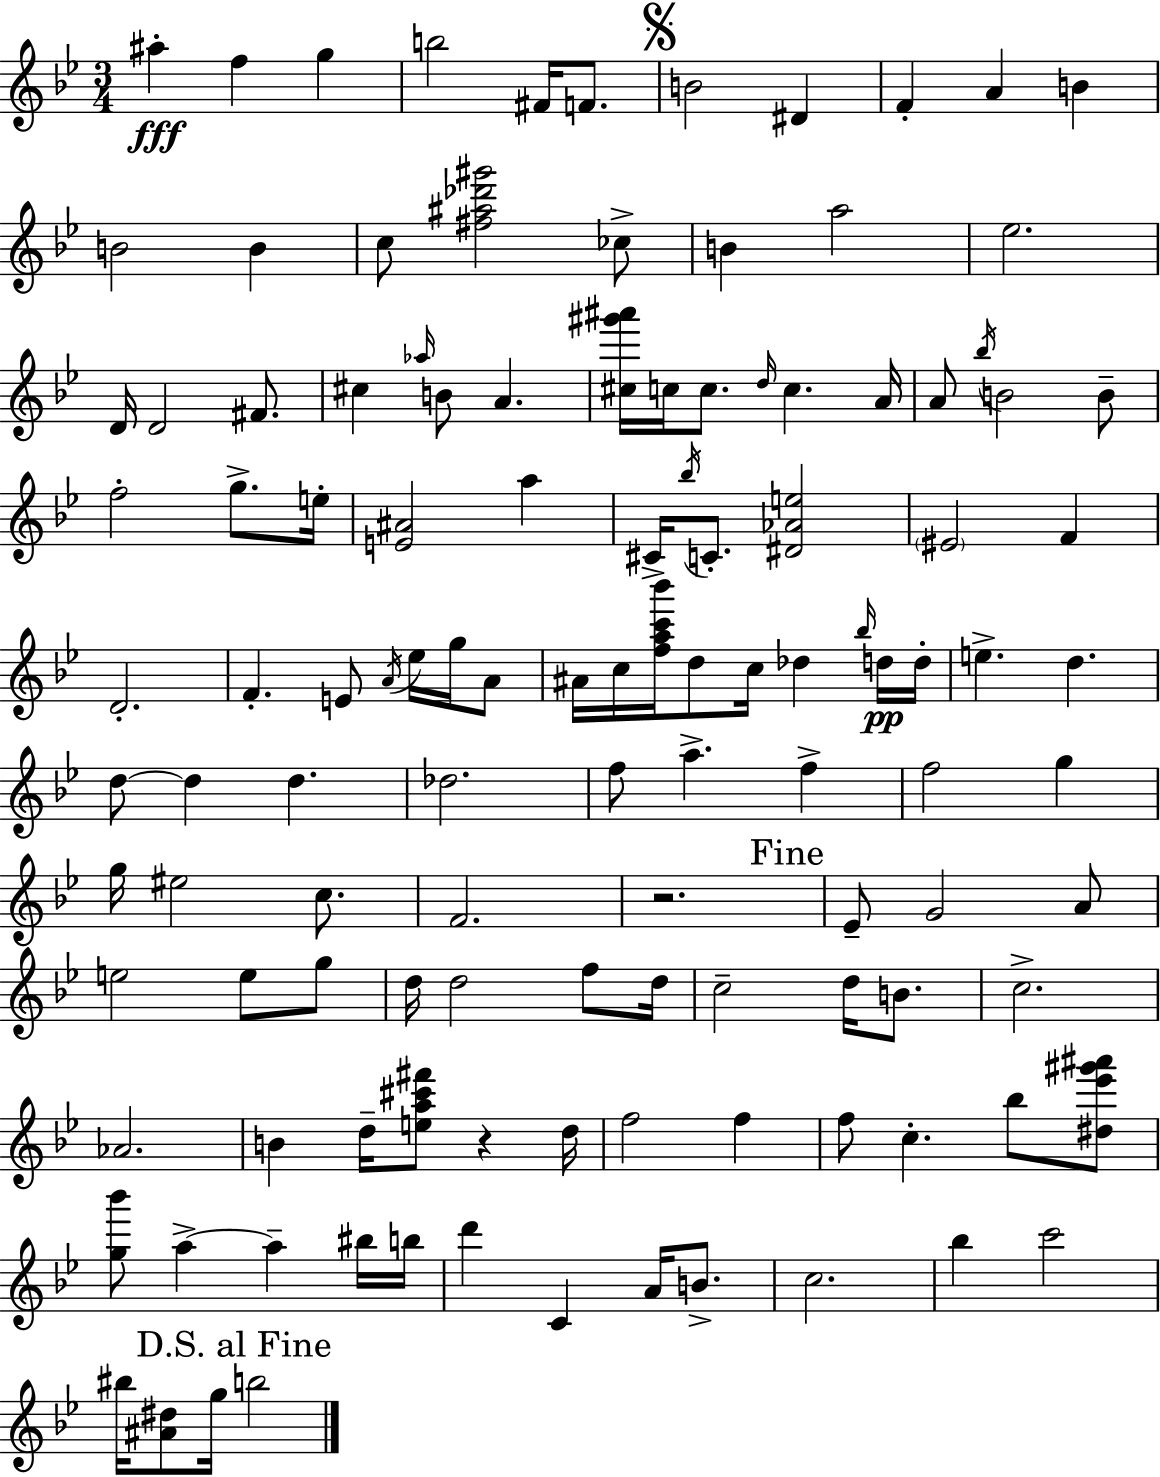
A#5/q F5/q G5/q B5/h F#4/s F4/e. B4/h D#4/q F4/q A4/q B4/q B4/h B4/q C5/e [F#5,A#5,Db6,G#6]/h Cb5/e B4/q A5/h Eb5/h. D4/s D4/h F#4/e. C#5/q {Ab5/s} B4/e A4/q. [C#5,G#6,A#6]/s C5/s C5/e. {D5/s} C5/q. A4/s A4/e {Bb5/s} B4/h B4/e F5/h G5/e. E5/s [E4,A#4]/h A5/q C#4/s {Bb5/s} C4/e. [D#4,Ab4,E5]/h E#4/h F4/q D4/h. F4/q. E4/e {A4/s} Eb5/s G5/s A4/e A#4/s C5/s [F5,A5,C6,Bb6]/s D5/e C5/s Db5/q {Bb5/s} D5/s D5/s E5/q. D5/q. D5/e D5/q D5/q. Db5/h. F5/e A5/q. F5/q F5/h G5/q G5/s E#5/h C5/e. F4/h. R/h. Eb4/e G4/h A4/e E5/h E5/e G5/e D5/s D5/h F5/e D5/s C5/h D5/s B4/e. C5/h. Ab4/h. B4/q D5/s [E5,A5,C#6,F#6]/e R/q D5/s F5/h F5/q F5/e C5/q. Bb5/e [D#5,Eb6,G#6,A#6]/e [G5,Bb6]/e A5/q A5/q B#5/s B5/s D6/q C4/q A4/s B4/e. C5/h. Bb5/q C6/h B#5/s [A#4,D#5]/e G5/s B5/h